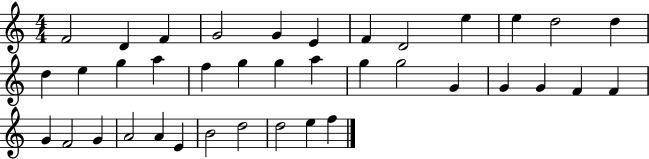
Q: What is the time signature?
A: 4/4